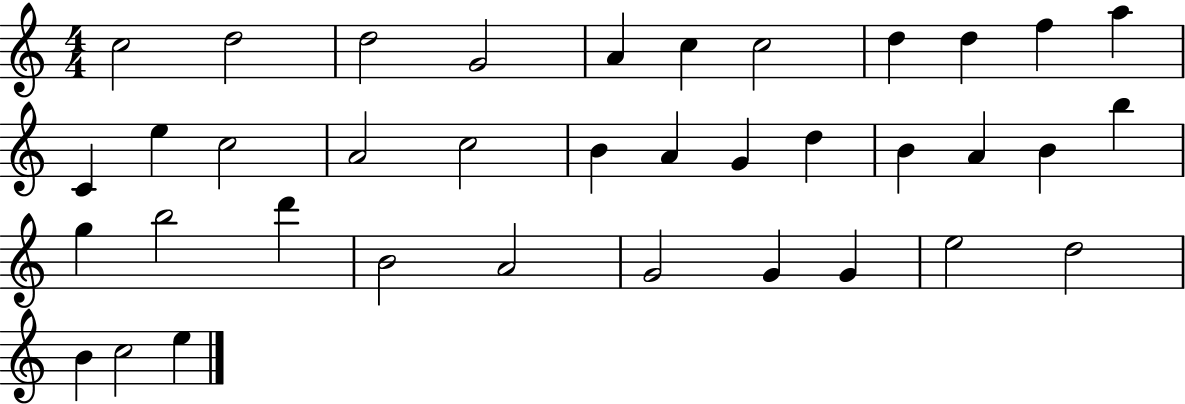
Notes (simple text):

C5/h D5/h D5/h G4/h A4/q C5/q C5/h D5/q D5/q F5/q A5/q C4/q E5/q C5/h A4/h C5/h B4/q A4/q G4/q D5/q B4/q A4/q B4/q B5/q G5/q B5/h D6/q B4/h A4/h G4/h G4/q G4/q E5/h D5/h B4/q C5/h E5/q